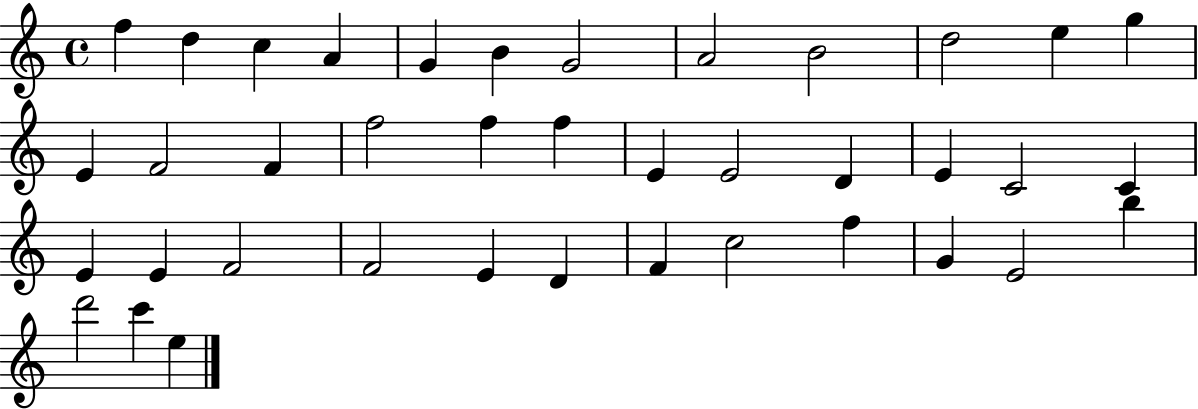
X:1
T:
M:C
L:1/8
K:C
f2 d2 c2 A2 | G2 B2 G4 | A4 B4 | d4 e2 g2 |
E2 F4 F2 | f4 f2 f2 | E2 E4 D2 | E2 C4 C2 |
E2 E2 F4 | F4 E2 D2 | F2 c4 f2 | G2 E4 b2 |
d'4 c'2 e2 |]